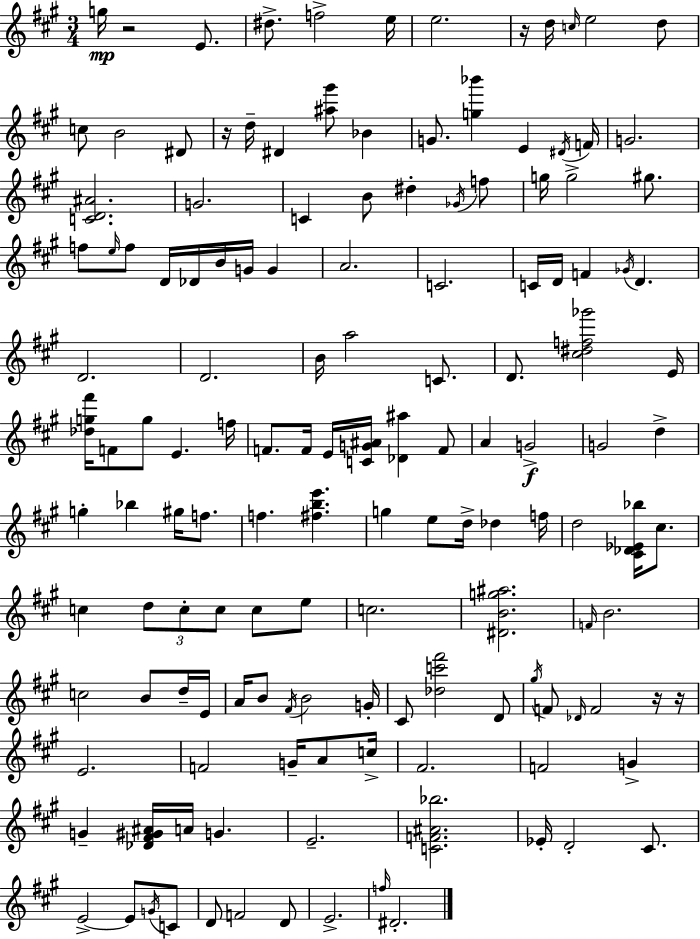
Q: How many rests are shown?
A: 5